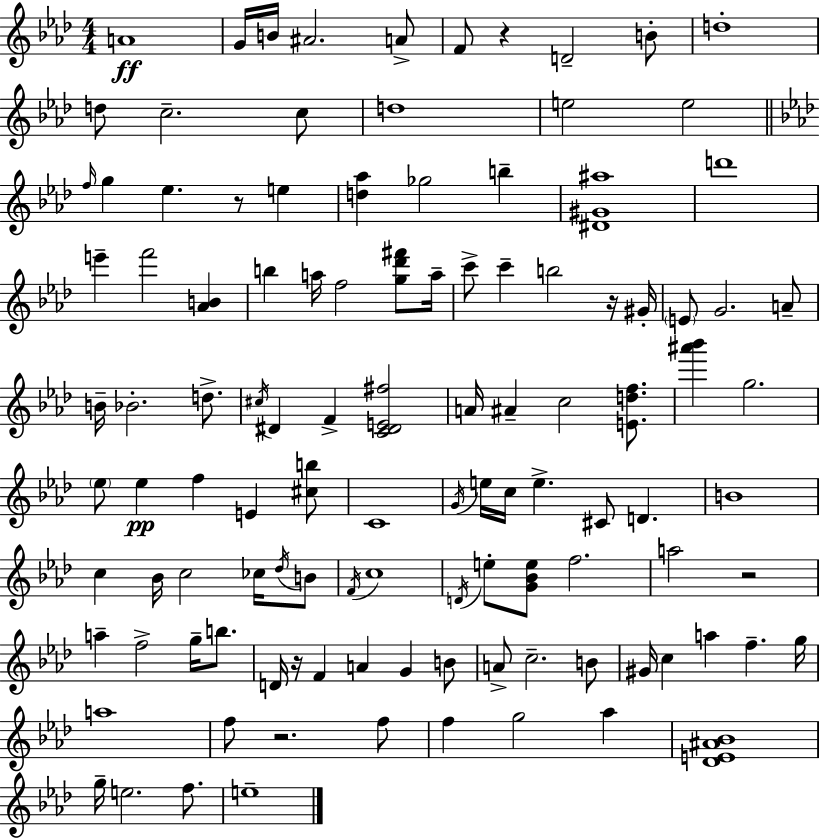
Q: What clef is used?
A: treble